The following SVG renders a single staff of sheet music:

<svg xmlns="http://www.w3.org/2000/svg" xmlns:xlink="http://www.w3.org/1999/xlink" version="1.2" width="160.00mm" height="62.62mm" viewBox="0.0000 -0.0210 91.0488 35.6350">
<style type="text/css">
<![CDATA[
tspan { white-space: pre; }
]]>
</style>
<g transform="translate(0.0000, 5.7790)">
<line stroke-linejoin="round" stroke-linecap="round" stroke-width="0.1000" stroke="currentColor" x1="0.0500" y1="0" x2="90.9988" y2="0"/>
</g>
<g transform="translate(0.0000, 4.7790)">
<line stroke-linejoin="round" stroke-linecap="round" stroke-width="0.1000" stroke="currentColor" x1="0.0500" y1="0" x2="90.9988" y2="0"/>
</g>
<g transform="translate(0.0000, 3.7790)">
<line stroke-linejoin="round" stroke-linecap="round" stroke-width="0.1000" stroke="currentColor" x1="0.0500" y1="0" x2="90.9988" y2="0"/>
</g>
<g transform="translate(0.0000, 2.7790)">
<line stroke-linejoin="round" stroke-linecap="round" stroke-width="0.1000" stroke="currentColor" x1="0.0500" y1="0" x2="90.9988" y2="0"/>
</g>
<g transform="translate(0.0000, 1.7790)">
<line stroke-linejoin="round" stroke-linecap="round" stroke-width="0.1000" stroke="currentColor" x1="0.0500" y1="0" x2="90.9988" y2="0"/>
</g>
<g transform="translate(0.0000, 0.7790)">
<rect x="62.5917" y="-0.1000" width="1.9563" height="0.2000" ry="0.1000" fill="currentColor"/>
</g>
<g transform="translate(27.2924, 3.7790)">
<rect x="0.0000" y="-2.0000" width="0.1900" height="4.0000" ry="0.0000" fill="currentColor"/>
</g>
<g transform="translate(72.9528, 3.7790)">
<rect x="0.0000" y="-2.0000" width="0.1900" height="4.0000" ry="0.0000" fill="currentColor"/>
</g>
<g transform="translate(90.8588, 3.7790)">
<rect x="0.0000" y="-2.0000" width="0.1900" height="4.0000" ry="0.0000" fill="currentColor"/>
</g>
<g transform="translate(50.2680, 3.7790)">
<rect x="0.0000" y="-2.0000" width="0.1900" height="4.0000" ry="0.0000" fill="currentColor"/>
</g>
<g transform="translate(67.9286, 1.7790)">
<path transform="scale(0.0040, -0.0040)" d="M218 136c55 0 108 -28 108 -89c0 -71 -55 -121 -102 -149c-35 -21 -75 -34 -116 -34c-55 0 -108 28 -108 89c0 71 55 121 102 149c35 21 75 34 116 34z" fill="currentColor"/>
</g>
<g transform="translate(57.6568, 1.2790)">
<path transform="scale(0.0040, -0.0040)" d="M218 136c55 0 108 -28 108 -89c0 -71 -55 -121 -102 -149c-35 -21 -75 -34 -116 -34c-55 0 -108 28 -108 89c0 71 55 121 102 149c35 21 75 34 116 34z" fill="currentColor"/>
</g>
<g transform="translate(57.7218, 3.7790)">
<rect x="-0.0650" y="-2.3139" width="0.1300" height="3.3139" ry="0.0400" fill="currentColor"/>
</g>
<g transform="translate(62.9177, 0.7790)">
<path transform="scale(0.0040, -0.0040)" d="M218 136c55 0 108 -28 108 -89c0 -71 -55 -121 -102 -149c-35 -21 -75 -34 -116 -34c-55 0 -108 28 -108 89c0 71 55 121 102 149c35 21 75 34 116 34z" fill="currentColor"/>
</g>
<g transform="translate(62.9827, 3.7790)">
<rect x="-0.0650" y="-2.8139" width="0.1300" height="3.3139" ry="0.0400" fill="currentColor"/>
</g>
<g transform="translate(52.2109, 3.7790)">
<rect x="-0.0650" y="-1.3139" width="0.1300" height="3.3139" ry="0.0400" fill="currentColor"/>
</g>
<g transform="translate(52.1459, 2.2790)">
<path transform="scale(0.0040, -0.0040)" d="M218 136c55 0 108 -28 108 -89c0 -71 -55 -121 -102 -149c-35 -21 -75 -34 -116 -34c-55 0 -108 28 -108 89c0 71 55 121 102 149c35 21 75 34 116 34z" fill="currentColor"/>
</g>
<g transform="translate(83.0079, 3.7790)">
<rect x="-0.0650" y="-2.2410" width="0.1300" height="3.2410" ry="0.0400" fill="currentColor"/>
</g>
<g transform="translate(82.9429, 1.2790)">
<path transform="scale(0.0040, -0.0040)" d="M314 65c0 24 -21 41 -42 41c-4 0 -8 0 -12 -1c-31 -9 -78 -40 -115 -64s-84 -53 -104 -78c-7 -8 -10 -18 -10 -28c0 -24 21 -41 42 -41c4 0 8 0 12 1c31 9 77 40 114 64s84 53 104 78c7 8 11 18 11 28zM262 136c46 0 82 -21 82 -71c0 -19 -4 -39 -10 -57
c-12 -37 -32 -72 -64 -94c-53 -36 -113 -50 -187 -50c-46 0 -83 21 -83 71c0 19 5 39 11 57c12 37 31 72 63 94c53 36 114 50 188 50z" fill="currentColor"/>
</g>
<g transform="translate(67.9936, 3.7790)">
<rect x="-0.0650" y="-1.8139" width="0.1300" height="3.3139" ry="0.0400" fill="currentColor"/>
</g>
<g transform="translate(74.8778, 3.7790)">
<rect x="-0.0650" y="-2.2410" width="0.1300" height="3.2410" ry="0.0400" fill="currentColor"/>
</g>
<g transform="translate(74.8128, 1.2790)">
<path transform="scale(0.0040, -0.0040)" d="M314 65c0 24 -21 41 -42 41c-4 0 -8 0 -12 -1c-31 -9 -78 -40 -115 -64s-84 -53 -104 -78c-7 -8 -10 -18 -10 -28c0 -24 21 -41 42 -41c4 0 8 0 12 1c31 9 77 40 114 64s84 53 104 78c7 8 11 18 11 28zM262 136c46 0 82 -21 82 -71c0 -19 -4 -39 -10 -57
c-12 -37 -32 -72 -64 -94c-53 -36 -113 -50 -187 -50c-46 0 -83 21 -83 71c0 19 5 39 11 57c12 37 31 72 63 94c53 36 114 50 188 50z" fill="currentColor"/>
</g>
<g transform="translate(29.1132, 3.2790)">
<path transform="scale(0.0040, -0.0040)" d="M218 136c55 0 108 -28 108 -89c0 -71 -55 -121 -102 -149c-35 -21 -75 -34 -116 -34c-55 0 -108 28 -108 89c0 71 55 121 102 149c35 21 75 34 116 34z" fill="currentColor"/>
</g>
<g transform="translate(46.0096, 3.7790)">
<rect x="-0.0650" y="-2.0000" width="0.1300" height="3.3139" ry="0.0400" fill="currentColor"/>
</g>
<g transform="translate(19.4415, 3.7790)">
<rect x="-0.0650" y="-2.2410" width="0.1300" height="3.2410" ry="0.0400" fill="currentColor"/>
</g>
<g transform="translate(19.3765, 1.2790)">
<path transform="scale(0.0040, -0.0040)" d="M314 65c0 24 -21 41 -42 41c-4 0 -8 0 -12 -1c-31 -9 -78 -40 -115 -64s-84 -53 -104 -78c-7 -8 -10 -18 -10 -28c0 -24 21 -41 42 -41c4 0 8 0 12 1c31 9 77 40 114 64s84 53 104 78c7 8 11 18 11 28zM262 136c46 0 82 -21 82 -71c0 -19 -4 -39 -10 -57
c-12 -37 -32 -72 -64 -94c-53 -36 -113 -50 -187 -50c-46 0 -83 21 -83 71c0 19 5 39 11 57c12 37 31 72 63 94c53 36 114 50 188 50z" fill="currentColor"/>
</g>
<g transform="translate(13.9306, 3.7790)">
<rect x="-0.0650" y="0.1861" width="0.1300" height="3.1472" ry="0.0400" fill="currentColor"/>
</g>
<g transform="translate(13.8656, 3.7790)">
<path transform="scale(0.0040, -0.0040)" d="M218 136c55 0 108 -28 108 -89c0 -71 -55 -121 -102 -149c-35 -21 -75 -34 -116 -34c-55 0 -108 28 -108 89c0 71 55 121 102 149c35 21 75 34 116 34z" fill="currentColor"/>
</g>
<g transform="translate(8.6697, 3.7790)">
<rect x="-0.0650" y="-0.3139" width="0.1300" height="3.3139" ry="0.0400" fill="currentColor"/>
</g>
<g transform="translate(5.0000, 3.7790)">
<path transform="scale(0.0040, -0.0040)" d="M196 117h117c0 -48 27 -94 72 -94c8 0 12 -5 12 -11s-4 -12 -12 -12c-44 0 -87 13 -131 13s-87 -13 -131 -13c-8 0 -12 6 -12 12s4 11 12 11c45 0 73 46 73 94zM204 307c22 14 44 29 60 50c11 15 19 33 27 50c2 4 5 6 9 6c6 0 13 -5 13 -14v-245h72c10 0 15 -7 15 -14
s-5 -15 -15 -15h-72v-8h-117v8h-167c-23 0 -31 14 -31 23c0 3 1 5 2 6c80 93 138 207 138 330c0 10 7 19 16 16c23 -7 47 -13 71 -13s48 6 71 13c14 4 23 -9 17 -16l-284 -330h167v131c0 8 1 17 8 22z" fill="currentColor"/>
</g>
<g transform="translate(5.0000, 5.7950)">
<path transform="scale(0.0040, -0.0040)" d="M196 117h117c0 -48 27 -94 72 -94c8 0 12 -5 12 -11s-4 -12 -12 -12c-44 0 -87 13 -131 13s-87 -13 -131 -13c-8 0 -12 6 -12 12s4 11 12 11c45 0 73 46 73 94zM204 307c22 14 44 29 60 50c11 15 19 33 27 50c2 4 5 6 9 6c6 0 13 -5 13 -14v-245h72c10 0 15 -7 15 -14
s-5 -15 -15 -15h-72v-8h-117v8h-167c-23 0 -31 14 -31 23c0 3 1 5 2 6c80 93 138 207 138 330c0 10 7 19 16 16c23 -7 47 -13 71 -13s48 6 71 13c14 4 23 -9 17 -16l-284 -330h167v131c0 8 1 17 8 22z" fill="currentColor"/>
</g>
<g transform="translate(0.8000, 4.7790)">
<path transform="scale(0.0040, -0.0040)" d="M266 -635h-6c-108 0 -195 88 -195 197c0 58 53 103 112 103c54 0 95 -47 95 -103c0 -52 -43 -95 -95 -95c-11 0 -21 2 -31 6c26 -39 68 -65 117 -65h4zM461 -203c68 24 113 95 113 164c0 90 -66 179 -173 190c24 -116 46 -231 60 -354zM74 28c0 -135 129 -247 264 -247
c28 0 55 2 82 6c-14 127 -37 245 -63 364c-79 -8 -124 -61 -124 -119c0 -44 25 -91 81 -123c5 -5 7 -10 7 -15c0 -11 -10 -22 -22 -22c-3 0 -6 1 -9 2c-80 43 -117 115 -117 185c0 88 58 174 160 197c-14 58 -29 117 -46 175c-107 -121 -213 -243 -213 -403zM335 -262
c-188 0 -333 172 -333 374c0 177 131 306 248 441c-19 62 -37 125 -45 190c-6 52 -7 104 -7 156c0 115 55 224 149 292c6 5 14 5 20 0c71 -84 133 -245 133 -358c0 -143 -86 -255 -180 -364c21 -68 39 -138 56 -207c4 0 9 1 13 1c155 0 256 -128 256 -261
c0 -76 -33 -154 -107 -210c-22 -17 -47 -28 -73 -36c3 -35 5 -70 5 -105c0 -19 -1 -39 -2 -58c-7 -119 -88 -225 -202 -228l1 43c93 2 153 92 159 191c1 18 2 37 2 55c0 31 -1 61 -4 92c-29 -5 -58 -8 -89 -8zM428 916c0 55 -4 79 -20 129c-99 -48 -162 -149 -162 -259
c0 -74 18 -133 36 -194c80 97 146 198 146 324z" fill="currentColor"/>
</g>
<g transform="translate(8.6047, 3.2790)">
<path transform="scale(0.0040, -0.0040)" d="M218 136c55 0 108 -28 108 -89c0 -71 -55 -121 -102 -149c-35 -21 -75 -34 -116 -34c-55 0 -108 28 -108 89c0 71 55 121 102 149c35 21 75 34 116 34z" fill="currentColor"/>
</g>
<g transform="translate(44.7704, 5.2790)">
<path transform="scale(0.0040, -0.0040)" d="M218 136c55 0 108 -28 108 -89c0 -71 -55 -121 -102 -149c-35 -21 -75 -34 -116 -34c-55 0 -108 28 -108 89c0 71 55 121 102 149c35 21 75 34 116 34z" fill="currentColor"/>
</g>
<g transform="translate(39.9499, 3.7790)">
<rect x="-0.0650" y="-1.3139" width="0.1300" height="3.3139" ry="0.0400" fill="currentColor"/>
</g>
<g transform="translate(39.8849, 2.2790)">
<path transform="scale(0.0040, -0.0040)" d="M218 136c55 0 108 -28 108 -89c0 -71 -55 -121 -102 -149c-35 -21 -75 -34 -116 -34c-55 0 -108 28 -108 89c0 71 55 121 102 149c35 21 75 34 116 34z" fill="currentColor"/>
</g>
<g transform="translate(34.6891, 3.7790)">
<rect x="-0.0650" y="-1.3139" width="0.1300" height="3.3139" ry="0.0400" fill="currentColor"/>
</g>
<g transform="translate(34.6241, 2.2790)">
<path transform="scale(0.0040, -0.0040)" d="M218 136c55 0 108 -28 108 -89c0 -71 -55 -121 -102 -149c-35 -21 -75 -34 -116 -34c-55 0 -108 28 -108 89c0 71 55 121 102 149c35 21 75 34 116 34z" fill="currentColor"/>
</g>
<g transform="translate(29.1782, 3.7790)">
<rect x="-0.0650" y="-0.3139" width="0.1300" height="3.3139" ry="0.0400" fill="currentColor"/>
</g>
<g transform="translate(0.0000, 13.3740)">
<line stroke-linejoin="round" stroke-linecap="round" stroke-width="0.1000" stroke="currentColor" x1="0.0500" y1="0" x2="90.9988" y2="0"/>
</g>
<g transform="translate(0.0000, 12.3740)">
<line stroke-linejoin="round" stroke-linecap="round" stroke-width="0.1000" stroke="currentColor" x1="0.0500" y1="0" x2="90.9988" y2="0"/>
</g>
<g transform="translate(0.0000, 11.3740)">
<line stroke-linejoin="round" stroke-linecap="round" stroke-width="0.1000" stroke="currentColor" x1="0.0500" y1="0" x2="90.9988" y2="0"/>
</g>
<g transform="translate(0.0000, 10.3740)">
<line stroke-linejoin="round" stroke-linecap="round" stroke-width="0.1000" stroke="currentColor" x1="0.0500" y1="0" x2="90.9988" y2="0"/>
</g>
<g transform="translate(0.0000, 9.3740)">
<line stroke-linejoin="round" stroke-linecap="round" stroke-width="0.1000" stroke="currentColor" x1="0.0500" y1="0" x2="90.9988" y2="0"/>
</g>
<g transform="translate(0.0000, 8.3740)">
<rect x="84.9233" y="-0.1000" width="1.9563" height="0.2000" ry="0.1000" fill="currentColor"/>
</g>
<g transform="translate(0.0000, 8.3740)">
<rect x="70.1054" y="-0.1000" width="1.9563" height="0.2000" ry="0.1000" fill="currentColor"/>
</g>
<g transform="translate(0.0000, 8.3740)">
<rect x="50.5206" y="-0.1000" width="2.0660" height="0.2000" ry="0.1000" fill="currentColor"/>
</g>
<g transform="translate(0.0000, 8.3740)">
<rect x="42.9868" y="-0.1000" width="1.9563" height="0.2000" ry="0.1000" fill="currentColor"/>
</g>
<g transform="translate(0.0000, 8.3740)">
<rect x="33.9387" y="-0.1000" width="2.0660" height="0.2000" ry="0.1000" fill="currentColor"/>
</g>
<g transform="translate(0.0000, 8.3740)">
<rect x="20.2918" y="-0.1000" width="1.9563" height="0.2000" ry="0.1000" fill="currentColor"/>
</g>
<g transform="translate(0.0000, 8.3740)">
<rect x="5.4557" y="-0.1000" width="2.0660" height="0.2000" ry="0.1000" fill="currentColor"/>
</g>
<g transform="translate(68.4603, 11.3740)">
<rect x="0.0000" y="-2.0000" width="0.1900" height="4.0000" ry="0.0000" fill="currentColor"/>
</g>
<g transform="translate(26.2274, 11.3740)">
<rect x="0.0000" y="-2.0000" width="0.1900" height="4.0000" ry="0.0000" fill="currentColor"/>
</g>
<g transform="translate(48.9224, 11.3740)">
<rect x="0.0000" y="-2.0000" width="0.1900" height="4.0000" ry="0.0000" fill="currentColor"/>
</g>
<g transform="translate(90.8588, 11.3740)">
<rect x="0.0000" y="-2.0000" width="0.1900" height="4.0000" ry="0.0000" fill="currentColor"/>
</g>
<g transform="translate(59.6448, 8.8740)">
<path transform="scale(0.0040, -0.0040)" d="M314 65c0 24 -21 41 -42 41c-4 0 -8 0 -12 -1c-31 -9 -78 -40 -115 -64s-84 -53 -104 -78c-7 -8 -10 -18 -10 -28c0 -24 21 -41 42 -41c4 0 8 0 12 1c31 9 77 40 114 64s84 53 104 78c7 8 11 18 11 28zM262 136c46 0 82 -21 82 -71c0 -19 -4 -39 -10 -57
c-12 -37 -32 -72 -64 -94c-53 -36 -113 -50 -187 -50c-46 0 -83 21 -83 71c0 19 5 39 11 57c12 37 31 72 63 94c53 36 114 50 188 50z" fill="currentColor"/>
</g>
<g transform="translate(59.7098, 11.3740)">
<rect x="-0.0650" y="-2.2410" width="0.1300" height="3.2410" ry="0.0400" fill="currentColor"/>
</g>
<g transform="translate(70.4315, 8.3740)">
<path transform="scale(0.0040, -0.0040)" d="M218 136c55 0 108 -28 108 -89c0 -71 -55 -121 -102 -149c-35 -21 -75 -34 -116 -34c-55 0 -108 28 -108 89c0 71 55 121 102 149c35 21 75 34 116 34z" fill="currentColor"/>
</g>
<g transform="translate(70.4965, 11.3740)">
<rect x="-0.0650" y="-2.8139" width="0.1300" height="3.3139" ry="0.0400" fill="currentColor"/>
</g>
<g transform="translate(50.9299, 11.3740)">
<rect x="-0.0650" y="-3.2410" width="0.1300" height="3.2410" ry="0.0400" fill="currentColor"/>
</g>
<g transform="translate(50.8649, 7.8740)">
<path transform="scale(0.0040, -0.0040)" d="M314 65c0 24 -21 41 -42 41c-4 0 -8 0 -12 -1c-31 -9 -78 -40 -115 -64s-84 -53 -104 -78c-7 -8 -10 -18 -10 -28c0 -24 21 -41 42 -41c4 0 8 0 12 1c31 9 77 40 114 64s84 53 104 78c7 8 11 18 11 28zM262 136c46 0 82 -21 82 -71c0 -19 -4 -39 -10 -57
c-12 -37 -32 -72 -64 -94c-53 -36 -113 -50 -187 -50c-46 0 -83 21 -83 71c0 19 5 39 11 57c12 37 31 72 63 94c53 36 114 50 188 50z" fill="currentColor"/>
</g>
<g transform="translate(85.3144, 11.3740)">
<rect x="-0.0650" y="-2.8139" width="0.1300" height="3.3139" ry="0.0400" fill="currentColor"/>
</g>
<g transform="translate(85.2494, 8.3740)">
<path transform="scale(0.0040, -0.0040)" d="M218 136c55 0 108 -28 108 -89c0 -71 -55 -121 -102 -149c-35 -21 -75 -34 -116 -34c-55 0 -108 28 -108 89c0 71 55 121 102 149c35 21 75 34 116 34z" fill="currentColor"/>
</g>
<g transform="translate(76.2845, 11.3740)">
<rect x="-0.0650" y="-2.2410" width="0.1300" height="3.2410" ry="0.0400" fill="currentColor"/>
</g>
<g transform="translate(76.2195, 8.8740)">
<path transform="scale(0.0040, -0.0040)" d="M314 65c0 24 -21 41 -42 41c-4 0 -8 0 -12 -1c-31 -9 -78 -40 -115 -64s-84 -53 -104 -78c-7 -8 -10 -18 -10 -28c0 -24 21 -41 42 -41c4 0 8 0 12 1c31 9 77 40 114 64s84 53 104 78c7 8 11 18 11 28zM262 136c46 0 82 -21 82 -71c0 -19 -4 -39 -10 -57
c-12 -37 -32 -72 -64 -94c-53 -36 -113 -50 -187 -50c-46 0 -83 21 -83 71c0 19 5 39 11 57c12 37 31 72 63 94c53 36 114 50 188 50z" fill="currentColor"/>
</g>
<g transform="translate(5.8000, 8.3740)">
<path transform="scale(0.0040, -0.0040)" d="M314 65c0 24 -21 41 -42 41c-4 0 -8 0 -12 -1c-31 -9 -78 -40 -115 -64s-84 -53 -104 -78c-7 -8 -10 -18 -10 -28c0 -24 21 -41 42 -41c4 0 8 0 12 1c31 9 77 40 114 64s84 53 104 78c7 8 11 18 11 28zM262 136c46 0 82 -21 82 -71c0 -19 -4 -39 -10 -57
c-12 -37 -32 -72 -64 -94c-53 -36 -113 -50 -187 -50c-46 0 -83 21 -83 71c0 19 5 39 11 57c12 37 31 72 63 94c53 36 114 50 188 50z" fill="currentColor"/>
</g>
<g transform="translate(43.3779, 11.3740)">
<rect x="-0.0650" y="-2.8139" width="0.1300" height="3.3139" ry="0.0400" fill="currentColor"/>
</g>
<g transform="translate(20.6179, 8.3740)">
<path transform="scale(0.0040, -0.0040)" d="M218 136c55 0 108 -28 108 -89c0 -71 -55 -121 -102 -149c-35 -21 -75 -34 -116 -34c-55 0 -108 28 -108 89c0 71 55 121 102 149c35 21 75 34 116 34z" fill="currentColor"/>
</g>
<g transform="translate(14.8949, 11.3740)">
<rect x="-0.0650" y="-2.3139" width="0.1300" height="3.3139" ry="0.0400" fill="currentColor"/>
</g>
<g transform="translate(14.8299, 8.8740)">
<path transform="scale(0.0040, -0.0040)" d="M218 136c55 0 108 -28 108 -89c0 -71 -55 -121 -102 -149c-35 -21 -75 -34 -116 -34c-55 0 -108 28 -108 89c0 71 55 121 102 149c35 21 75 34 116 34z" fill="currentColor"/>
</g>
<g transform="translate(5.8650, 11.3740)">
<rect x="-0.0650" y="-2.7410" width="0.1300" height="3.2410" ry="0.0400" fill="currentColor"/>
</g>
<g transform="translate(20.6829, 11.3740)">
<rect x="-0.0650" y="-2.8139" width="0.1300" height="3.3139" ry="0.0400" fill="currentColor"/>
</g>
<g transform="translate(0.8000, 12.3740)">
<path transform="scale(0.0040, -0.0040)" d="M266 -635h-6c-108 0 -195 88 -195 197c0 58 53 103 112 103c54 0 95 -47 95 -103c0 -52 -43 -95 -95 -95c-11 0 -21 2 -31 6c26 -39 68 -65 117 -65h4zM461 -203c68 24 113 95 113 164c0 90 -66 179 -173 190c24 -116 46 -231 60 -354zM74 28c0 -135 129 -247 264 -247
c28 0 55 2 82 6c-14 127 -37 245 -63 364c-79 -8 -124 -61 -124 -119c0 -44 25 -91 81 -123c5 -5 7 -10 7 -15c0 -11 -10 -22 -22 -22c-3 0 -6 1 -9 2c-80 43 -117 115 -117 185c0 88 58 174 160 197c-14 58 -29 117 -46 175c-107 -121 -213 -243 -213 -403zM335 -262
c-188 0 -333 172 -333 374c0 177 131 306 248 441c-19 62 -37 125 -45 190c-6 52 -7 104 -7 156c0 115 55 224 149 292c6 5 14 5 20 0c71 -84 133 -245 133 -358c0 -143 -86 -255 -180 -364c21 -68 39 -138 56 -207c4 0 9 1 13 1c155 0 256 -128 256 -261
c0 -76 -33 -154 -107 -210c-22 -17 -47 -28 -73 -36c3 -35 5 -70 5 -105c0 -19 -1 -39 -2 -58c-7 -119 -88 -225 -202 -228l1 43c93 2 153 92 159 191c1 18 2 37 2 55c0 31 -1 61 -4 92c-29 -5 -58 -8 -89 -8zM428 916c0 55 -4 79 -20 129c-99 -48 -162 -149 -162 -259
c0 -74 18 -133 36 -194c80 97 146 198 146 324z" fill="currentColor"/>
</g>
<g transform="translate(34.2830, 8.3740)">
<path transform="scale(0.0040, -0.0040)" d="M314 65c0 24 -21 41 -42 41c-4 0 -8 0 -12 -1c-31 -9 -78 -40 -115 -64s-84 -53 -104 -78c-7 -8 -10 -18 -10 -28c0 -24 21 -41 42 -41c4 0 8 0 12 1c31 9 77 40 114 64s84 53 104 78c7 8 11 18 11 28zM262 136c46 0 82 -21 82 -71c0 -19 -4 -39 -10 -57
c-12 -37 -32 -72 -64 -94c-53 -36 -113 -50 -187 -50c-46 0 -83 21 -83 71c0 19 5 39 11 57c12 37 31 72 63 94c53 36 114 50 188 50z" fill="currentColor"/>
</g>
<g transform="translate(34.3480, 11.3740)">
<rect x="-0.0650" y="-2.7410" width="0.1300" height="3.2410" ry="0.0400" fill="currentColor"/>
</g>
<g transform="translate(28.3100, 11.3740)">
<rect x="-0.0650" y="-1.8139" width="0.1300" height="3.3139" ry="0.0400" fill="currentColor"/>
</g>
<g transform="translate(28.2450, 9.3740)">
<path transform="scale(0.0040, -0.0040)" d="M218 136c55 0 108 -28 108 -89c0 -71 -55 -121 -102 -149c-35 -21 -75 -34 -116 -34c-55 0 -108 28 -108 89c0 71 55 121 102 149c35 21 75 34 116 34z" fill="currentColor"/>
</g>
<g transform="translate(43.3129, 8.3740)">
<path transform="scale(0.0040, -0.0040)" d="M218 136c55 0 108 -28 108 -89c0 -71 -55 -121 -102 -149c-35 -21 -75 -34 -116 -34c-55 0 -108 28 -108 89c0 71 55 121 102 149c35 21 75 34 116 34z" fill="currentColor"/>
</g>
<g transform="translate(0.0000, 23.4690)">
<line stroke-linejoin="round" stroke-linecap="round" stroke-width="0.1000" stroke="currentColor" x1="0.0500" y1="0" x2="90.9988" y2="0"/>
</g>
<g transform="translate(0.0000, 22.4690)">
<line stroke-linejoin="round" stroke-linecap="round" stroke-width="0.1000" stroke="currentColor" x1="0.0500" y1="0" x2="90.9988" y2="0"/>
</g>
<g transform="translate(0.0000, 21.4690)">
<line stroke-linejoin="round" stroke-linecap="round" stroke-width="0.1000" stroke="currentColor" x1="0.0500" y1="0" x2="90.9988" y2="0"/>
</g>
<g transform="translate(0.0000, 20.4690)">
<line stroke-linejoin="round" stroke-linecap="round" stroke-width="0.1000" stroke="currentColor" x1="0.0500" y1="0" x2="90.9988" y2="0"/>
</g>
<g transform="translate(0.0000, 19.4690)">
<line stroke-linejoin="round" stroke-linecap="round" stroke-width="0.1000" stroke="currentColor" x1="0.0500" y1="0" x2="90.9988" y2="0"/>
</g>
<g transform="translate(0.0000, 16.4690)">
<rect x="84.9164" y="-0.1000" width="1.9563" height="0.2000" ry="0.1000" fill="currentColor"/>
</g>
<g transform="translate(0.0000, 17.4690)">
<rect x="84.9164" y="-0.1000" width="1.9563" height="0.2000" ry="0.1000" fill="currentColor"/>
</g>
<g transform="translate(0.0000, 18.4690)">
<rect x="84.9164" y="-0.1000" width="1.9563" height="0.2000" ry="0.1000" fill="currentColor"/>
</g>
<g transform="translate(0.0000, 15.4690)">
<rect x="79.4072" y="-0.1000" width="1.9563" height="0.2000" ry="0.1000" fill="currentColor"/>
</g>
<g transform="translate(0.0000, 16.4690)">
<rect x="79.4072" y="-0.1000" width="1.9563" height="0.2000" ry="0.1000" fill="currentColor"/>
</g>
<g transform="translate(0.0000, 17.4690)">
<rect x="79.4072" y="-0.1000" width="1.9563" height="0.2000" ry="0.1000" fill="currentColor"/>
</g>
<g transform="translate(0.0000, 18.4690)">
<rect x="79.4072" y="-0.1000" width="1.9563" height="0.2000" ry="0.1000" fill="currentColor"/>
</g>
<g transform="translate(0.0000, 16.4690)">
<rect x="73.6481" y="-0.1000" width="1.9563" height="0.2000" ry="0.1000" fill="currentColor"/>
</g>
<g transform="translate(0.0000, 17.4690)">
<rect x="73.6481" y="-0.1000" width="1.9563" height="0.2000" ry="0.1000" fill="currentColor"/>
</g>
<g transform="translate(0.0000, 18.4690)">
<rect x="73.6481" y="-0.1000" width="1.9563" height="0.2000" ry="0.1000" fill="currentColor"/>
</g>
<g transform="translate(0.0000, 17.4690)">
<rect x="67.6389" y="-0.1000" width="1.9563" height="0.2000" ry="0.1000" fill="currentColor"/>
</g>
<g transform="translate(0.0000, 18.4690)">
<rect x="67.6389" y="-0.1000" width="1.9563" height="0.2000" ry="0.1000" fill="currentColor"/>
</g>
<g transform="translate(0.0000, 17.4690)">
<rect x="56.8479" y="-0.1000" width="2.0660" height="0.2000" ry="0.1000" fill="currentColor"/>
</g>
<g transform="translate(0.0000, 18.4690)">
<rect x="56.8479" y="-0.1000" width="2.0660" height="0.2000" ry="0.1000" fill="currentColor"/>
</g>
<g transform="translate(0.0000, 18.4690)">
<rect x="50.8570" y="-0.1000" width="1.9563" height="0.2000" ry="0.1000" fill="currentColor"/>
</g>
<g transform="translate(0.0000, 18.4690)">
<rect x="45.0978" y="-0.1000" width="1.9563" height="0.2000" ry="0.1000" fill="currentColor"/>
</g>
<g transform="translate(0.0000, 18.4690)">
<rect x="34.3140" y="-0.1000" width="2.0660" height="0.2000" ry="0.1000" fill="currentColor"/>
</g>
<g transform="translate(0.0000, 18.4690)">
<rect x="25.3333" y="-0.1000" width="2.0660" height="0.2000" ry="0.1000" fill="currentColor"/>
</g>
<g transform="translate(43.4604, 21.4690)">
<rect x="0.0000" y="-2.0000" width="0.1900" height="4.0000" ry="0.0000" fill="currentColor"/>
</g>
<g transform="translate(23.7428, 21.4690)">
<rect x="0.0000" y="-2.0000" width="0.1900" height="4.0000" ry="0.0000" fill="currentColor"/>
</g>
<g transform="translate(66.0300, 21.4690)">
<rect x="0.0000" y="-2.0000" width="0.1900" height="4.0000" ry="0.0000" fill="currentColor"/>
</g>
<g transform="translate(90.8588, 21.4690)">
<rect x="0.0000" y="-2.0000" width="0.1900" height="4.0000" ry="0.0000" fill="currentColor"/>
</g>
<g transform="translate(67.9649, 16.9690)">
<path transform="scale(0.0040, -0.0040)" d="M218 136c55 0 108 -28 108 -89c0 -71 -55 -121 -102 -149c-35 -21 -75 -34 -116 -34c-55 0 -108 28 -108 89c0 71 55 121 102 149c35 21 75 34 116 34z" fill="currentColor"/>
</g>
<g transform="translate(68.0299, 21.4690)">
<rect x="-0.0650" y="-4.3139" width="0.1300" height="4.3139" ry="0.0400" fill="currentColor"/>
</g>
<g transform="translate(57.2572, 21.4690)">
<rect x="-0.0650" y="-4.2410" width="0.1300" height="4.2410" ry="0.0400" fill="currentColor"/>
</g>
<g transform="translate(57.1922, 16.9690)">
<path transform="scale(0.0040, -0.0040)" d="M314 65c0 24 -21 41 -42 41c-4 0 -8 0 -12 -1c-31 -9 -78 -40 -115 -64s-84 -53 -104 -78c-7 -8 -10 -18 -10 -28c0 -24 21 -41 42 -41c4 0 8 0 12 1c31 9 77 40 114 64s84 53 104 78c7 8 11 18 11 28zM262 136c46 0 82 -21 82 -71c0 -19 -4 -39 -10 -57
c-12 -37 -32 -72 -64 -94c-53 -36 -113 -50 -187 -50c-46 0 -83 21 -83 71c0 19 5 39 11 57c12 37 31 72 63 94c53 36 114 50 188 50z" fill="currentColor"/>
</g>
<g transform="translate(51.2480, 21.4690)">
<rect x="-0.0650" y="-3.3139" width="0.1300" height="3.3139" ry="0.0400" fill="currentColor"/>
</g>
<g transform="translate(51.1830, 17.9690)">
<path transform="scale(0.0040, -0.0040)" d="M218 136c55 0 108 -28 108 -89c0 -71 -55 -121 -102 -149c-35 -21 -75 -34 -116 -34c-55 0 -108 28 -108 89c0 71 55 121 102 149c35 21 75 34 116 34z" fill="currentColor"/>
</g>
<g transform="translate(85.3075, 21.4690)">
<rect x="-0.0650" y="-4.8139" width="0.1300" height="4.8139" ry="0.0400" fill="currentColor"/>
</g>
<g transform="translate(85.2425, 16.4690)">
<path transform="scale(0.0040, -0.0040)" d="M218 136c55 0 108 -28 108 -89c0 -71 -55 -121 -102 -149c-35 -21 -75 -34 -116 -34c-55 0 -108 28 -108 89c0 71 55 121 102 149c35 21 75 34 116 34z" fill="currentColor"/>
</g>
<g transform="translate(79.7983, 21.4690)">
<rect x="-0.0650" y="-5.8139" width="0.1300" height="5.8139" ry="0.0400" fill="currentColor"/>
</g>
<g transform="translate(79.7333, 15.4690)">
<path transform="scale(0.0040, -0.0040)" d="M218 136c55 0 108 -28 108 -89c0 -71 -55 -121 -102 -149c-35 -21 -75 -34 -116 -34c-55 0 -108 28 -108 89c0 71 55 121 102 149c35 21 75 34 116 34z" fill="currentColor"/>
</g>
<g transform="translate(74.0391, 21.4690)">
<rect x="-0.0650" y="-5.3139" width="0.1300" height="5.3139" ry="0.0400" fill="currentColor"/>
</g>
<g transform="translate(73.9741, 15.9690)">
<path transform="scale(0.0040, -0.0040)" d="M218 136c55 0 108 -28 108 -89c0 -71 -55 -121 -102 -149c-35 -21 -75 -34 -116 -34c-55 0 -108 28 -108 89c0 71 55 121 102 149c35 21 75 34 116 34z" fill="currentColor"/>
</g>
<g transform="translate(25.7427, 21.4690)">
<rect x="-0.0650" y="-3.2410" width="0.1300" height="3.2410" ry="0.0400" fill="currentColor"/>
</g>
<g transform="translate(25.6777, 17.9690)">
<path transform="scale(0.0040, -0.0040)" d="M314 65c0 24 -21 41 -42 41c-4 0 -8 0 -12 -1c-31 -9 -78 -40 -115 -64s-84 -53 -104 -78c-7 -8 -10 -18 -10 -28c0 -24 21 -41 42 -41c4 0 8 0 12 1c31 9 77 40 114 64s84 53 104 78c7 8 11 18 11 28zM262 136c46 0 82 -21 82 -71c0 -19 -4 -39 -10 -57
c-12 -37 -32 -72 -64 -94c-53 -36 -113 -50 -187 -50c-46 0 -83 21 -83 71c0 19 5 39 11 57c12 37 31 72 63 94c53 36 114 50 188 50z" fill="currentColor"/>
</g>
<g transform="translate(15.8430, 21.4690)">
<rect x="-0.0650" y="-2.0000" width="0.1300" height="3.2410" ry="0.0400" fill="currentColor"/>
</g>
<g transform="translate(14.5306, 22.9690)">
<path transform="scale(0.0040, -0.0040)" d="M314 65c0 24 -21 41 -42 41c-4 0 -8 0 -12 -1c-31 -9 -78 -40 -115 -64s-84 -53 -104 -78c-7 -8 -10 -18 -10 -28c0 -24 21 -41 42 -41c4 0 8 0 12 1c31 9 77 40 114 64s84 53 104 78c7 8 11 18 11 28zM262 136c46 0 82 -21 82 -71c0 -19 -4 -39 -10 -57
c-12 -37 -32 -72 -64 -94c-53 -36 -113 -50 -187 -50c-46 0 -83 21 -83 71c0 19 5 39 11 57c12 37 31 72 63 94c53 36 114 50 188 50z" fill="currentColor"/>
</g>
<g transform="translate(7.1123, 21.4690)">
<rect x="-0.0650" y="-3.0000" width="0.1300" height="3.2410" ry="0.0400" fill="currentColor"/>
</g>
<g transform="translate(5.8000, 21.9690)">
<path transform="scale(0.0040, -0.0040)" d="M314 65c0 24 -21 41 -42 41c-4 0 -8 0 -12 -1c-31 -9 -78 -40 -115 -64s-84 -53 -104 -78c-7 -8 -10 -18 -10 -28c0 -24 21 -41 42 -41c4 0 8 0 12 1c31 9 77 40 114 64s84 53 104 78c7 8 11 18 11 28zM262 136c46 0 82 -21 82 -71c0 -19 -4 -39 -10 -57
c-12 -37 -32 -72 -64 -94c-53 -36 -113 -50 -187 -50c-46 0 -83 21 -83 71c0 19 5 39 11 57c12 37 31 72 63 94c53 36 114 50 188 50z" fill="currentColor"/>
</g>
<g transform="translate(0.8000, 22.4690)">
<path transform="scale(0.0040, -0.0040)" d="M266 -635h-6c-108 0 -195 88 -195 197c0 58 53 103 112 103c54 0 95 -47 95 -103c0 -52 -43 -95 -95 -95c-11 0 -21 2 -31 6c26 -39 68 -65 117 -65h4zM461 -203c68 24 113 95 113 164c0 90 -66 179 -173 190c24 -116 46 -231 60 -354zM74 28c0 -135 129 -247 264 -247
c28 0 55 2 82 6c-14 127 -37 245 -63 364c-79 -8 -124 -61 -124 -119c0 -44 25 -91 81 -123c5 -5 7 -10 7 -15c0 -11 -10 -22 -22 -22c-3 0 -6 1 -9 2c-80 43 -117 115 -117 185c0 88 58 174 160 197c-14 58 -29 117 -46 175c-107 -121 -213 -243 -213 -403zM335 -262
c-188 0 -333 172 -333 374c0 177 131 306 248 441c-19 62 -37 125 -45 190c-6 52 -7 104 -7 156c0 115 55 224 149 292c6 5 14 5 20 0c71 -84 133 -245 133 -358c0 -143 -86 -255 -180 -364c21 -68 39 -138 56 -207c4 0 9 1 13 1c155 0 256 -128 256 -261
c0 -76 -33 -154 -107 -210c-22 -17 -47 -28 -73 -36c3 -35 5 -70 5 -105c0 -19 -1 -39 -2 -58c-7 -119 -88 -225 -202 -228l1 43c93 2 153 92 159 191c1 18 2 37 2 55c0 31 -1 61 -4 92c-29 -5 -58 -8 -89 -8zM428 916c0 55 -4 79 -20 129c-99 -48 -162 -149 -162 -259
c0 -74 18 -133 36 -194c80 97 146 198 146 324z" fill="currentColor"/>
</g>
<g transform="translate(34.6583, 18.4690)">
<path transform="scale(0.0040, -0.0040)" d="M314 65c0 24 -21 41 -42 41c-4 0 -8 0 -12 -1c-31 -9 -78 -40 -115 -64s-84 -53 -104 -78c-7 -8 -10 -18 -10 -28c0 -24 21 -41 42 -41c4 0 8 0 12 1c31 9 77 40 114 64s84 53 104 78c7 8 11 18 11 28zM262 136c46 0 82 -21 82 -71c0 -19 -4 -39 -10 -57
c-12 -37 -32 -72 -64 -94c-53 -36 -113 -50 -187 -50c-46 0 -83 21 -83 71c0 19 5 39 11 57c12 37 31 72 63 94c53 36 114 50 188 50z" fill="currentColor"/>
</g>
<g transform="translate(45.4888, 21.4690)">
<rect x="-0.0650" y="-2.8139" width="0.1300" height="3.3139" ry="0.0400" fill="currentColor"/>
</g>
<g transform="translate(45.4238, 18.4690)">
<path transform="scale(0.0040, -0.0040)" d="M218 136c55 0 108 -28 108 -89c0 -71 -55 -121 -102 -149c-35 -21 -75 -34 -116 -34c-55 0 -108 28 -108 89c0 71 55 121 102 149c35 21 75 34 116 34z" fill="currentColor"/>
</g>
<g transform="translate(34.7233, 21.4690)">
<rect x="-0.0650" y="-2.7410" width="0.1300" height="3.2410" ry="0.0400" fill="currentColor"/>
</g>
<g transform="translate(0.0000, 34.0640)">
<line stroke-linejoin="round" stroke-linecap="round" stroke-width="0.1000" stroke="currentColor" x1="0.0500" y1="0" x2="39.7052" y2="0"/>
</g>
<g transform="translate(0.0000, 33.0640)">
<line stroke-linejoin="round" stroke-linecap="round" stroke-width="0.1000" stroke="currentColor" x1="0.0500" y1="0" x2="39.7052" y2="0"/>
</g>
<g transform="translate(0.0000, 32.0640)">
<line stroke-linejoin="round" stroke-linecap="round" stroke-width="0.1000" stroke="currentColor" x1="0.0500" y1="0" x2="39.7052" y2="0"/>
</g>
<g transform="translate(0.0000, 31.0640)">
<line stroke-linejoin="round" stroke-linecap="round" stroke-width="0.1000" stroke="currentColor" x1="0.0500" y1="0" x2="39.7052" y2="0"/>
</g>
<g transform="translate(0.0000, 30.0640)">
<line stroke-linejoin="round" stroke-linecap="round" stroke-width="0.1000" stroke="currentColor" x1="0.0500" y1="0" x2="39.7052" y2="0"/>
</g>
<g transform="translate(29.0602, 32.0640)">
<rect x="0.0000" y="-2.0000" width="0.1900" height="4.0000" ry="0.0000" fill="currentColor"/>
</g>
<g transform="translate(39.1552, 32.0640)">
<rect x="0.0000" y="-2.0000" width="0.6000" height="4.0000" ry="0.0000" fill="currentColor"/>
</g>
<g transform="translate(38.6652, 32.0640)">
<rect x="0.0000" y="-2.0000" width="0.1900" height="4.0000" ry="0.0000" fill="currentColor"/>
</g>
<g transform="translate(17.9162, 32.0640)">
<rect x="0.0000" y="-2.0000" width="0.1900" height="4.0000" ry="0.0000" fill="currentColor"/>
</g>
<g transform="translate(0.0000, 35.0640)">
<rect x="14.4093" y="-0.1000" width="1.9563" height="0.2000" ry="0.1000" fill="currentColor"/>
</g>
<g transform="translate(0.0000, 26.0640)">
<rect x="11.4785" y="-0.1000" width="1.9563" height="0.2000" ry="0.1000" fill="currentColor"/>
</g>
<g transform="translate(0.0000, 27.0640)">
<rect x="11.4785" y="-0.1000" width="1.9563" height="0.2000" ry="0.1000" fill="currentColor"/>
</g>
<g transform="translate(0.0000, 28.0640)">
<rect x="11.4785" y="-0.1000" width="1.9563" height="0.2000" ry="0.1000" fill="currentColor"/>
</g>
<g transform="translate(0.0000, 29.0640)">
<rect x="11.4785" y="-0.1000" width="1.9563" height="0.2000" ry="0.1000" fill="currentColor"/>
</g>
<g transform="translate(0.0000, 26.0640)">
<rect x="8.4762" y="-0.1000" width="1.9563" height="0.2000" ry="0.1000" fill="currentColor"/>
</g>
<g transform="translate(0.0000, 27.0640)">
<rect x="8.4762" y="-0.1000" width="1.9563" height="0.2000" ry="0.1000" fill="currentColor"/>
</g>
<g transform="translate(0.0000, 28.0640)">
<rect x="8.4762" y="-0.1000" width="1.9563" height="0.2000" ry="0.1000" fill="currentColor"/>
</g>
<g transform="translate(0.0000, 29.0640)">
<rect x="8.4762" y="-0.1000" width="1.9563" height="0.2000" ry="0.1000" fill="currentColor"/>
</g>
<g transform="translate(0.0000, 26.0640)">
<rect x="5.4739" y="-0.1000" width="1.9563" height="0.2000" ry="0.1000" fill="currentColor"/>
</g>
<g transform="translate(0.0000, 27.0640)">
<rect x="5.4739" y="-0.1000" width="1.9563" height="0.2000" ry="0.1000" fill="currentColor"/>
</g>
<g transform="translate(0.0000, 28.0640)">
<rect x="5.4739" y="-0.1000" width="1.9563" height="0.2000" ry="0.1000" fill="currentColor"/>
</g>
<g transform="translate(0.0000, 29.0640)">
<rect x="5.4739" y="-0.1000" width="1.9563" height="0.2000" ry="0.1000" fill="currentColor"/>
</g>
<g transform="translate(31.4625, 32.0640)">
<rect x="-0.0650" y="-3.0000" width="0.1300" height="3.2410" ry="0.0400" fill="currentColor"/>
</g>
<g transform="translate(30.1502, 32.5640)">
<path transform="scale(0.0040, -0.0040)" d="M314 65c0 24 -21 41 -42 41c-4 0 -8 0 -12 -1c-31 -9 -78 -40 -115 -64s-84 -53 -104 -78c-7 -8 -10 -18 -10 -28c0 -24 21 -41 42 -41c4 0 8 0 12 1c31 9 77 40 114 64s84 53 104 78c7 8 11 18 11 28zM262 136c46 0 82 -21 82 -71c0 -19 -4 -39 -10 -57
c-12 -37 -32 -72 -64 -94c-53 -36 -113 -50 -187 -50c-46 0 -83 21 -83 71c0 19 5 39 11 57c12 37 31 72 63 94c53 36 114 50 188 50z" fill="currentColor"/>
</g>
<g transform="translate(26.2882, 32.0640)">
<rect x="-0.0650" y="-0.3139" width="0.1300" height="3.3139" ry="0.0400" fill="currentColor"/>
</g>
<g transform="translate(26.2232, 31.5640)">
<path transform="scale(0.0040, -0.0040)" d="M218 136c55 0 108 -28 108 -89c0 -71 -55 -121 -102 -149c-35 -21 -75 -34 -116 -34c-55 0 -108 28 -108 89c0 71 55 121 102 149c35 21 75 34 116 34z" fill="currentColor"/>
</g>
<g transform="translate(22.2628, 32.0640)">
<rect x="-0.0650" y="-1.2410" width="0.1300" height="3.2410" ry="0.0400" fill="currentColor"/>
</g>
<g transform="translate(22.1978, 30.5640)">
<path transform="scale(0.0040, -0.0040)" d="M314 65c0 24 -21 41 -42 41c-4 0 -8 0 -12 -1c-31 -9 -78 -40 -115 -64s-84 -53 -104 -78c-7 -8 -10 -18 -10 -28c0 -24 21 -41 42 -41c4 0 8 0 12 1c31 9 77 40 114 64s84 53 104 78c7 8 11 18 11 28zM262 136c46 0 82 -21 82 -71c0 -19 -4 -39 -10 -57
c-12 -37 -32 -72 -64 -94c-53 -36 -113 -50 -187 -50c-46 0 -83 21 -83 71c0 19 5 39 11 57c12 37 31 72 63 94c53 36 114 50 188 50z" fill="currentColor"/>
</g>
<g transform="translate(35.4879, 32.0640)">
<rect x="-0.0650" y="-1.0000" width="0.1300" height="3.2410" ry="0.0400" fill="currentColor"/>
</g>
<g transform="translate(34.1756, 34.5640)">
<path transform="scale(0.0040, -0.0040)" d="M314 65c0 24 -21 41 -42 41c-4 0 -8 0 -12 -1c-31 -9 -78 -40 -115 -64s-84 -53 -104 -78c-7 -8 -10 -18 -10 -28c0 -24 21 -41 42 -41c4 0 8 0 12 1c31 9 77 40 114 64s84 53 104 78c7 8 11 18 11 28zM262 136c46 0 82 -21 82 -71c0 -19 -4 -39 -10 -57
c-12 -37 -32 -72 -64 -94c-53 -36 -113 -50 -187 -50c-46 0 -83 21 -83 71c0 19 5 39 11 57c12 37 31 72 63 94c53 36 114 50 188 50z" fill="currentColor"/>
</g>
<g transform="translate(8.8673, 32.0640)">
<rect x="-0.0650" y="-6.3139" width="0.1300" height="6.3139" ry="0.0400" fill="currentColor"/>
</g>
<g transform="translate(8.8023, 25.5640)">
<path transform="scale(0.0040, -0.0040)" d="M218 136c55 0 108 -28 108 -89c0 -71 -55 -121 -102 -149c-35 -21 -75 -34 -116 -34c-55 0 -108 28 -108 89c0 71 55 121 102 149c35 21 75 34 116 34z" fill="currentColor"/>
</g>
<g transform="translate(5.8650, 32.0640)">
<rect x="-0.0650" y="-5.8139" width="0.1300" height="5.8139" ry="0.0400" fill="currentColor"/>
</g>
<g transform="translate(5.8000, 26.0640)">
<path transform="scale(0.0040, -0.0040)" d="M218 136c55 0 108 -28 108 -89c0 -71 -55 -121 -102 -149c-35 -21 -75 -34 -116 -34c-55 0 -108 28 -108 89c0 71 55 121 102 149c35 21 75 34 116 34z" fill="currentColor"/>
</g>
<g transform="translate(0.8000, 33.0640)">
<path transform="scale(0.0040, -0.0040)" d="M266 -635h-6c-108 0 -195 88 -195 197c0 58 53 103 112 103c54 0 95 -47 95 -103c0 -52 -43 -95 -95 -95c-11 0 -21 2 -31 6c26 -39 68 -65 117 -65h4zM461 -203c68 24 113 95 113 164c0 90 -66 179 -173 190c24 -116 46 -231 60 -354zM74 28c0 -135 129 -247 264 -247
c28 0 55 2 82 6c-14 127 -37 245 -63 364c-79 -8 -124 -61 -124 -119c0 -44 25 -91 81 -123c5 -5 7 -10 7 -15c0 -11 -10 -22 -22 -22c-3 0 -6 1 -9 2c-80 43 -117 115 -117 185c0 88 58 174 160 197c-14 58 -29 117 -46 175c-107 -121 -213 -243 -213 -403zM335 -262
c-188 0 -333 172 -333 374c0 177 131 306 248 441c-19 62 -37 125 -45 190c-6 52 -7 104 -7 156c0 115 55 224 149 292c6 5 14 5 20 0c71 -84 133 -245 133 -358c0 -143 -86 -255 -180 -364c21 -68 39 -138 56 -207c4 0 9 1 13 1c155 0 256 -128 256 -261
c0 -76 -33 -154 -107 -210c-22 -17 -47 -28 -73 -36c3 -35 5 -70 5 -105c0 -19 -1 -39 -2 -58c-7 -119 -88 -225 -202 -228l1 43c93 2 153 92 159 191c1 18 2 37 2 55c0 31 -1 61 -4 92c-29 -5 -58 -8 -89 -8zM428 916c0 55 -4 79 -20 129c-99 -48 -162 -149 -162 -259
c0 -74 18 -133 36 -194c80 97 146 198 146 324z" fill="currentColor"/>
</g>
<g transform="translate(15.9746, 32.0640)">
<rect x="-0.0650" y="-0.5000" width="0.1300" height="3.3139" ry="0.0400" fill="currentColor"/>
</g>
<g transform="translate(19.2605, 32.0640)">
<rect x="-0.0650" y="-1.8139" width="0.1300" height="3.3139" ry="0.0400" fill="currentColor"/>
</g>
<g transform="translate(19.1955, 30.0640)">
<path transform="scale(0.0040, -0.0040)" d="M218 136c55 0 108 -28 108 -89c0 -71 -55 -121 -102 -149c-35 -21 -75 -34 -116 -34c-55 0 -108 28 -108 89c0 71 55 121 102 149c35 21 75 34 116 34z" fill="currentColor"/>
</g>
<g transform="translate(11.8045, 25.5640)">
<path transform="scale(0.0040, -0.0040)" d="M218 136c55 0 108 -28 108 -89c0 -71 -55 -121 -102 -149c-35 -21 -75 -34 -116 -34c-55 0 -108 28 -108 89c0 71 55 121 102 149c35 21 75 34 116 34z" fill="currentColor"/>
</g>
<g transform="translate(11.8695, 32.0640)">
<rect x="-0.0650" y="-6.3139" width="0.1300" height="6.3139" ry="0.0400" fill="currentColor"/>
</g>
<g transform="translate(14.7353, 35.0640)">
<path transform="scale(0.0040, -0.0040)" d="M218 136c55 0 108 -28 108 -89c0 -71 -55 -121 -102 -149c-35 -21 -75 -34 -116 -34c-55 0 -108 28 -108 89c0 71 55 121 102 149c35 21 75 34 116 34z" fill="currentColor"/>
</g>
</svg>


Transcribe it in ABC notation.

X:1
T:
M:4/4
L:1/8
K:C
c2 B2 g4 | c2 e2 e2 F2 | e2 g2 a2 f2 | g4 g4 |
a4 g2 a2 | f2 a4 a2 | b4 g4 | a2 g4 a2 |
A4 F4 | b4 a4 | a2 b2 d'4 | d'2 f'2 g'2 e'2 |
g'2 a'2 a'2 C2 | f2 e4 c2 | A4 D4 |]